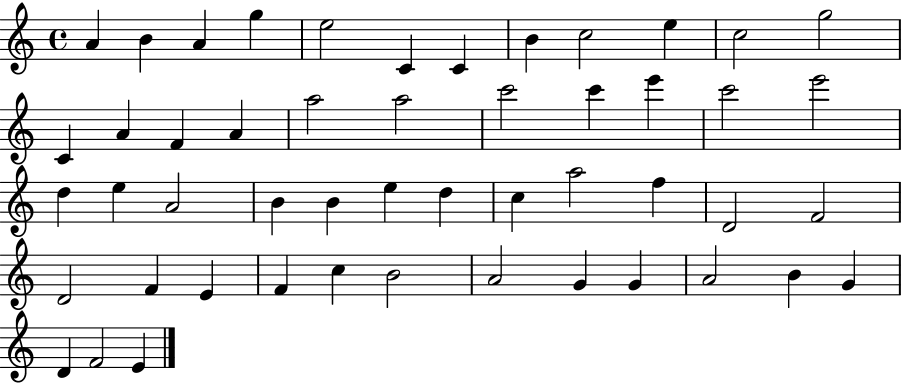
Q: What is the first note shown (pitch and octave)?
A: A4